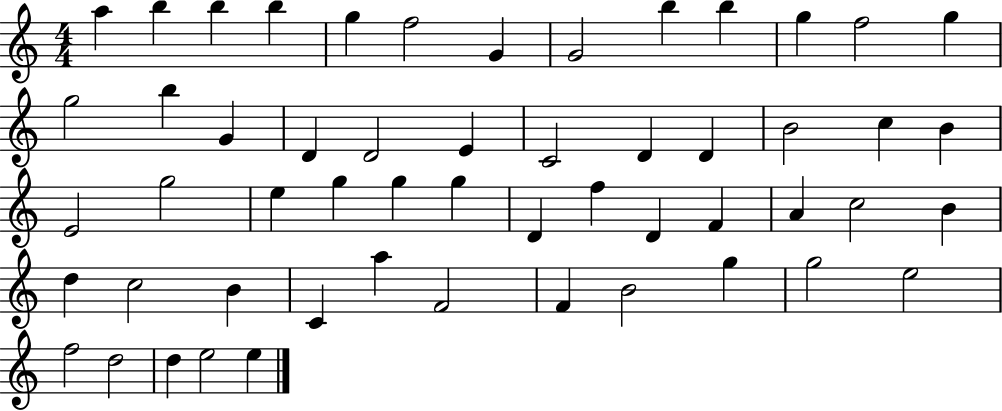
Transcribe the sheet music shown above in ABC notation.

X:1
T:
M:4/4
L:1/8
K:C
a2 b2 b2 b2 | g2 f4 G2 | G4 b2 b2 | g2 f4 g2 |
g4 b2 G2 | D2 D4 E2 | C4 D2 D2 | B4 c2 B2 |
E4 g4 | e2 g2 g2 g2 | D2 f2 D2 F2 | A2 c4 B2 |
d2 c4 B2 | C2 a2 F4 | F2 B4 g2 | g4 e4 |
f4 d4 | d2 e4 e2 |]